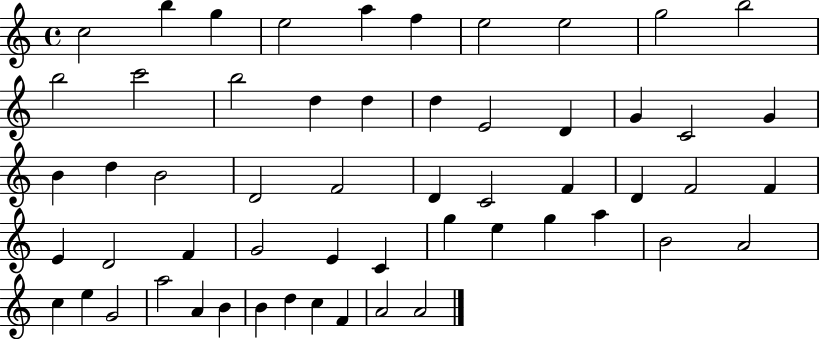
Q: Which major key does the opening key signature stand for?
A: C major